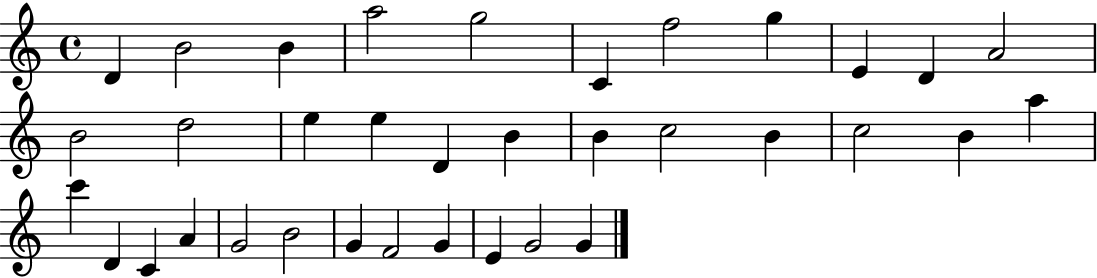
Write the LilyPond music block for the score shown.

{
  \clef treble
  \time 4/4
  \defaultTimeSignature
  \key c \major
  d'4 b'2 b'4 | a''2 g''2 | c'4 f''2 g''4 | e'4 d'4 a'2 | \break b'2 d''2 | e''4 e''4 d'4 b'4 | b'4 c''2 b'4 | c''2 b'4 a''4 | \break c'''4 d'4 c'4 a'4 | g'2 b'2 | g'4 f'2 g'4 | e'4 g'2 g'4 | \break \bar "|."
}